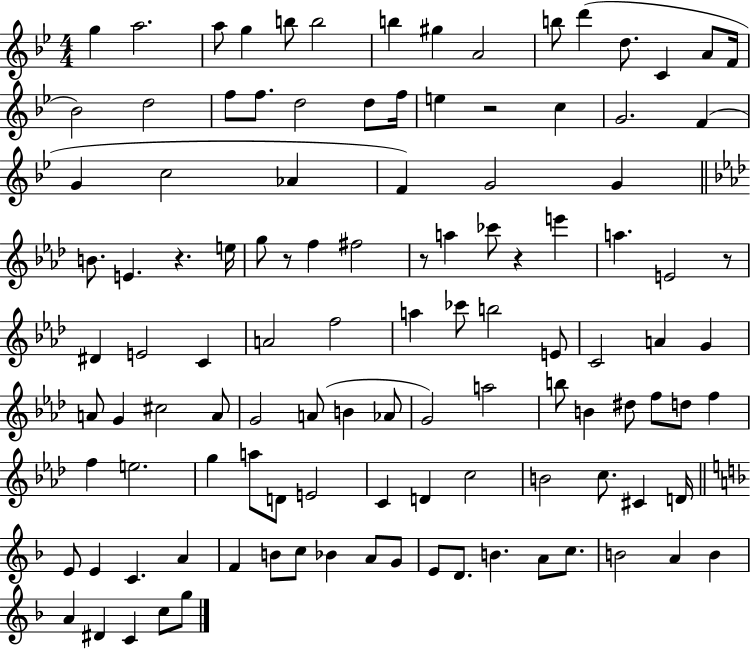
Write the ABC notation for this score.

X:1
T:
M:4/4
L:1/8
K:Bb
g2 a6 | a g2 =b =b4 | =b2 ^g2 A4 | =b (d'2 d3/2 C2 A F/2 |
B4) d4 | f f3/2 d4 d f/2 | =e2 z4 c2 | G6 (F2 |
G2 c4 _A2 | F2) G4 G2 ||
K:Fm
=B3/2 =E3 z3 =e/2 | g z f2 ^f4 | z =a2 _c' z2 =e'2 | =a3 =E4 z |
^D2 =E4 C2 | =A4 f4 | =a2 _c' =b4 =E | C4 =A2 G2 |
=A G2 ^c4 =A | G4 (=A =B2 _A | G4) =a4 | =b =B2 ^d f =d f2 |
f2 =e6 | g2 =a =D =E4 | C2 =D2 c4 | =B4 c3/2 ^C2 =D/2 ||
K:Dm
E E2 C3 A2 | F2 =B c _B2 A G | E D3/2 =B3 A c3/2 | =B4 A2 =B2 |
A2 ^D2 C2 c g |]